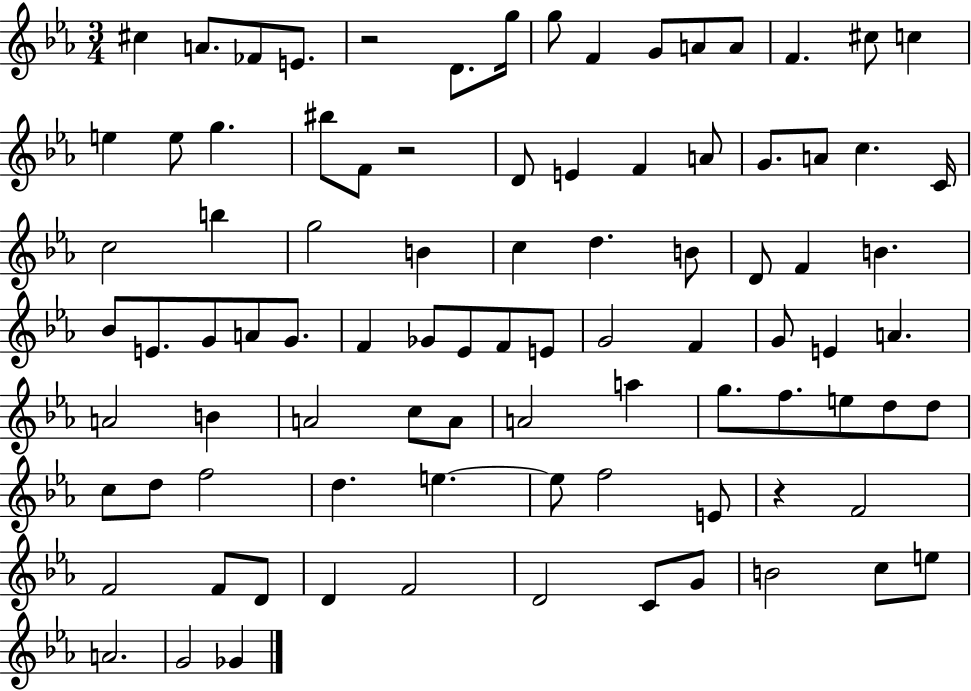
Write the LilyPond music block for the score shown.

{
  \clef treble
  \numericTimeSignature
  \time 3/4
  \key ees \major
  cis''4 a'8. fes'8 e'8. | r2 d'8. g''16 | g''8 f'4 g'8 a'8 a'8 | f'4. cis''8 c''4 | \break e''4 e''8 g''4. | bis''8 f'8 r2 | d'8 e'4 f'4 a'8 | g'8. a'8 c''4. c'16 | \break c''2 b''4 | g''2 b'4 | c''4 d''4. b'8 | d'8 f'4 b'4. | \break bes'8 e'8. g'8 a'8 g'8. | f'4 ges'8 ees'8 f'8 e'8 | g'2 f'4 | g'8 e'4 a'4. | \break a'2 b'4 | a'2 c''8 a'8 | a'2 a''4 | g''8. f''8. e''8 d''8 d''8 | \break c''8 d''8 f''2 | d''4. e''4.~ | e''8 f''2 e'8 | r4 f'2 | \break f'2 f'8 d'8 | d'4 f'2 | d'2 c'8 g'8 | b'2 c''8 e''8 | \break a'2. | g'2 ges'4 | \bar "|."
}